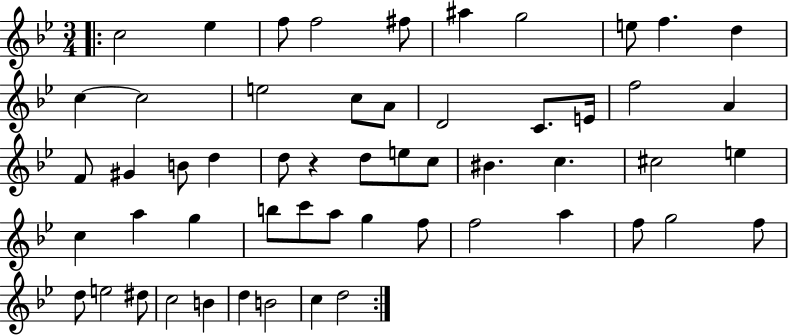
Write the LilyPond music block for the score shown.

{
  \clef treble
  \numericTimeSignature
  \time 3/4
  \key bes \major
  \repeat volta 2 { \bar ".|:" c''2 ees''4 | f''8 f''2 fis''8 | ais''4 g''2 | e''8 f''4. d''4 | \break c''4~ c''2 | e''2 c''8 a'8 | d'2 c'8. e'16 | f''2 a'4 | \break f'8 gis'4 b'8 d''4 | d''8 r4 d''8 e''8 c''8 | bis'4. c''4. | cis''2 e''4 | \break c''4 a''4 g''4 | b''8 c'''8 a''8 g''4 f''8 | f''2 a''4 | f''8 g''2 f''8 | \break d''8 e''2 dis''8 | c''2 b'4 | d''4 b'2 | c''4 d''2 | \break }
}